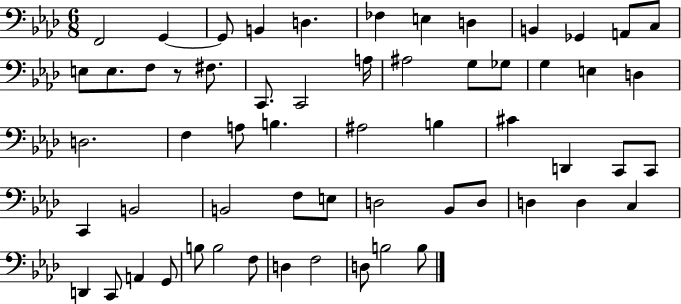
{
  \clef bass
  \numericTimeSignature
  \time 6/8
  \key aes \major
  f,2 g,4~ | g,8 b,4 d4. | fes4 e4 d4 | b,4 ges,4 a,8 c8 | \break e8 e8. f8 r8 fis8. | c,8. c,2 a16 | ais2 g8 ges8 | g4 e4 d4 | \break d2. | f4 a8 b4. | ais2 b4 | cis'4 d,4 c,8 c,8 | \break c,4 b,2 | b,2 f8 e8 | d2 bes,8 d8 | d4 d4 c4 | \break d,4 c,8 a,4 g,8 | b8 b2 f8 | d4 f2 | d8 b2 b8 | \break \bar "|."
}